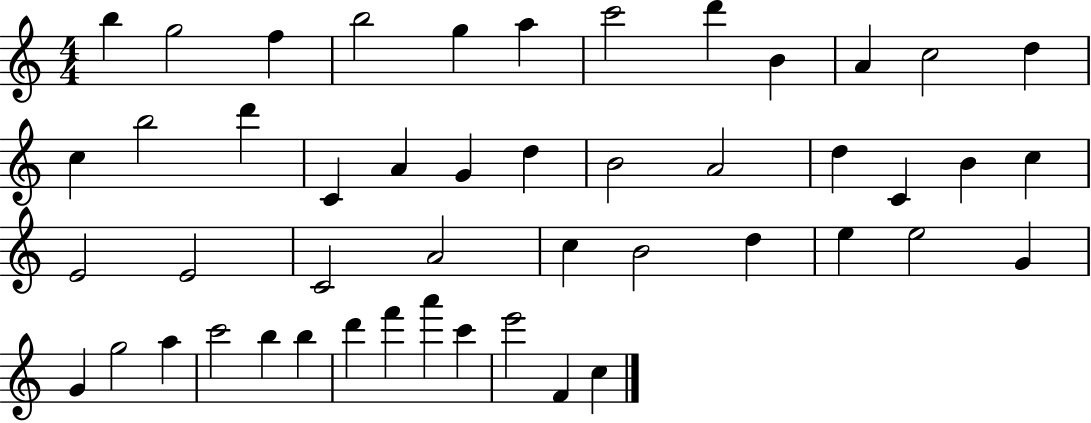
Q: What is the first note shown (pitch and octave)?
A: B5